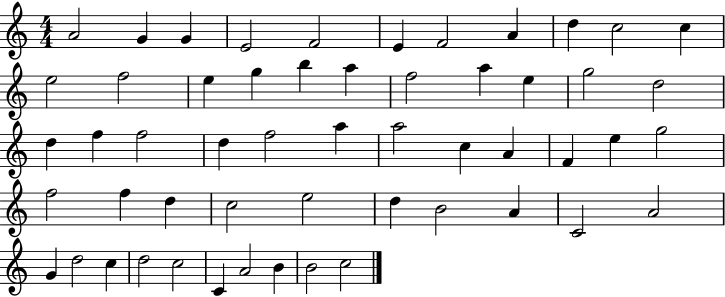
A4/h G4/q G4/q E4/h F4/h E4/q F4/h A4/q D5/q C5/h C5/q E5/h F5/h E5/q G5/q B5/q A5/q F5/h A5/q E5/q G5/h D5/h D5/q F5/q F5/h D5/q F5/h A5/q A5/h C5/q A4/q F4/q E5/q G5/h F5/h F5/q D5/q C5/h E5/h D5/q B4/h A4/q C4/h A4/h G4/q D5/h C5/q D5/h C5/h C4/q A4/h B4/q B4/h C5/h